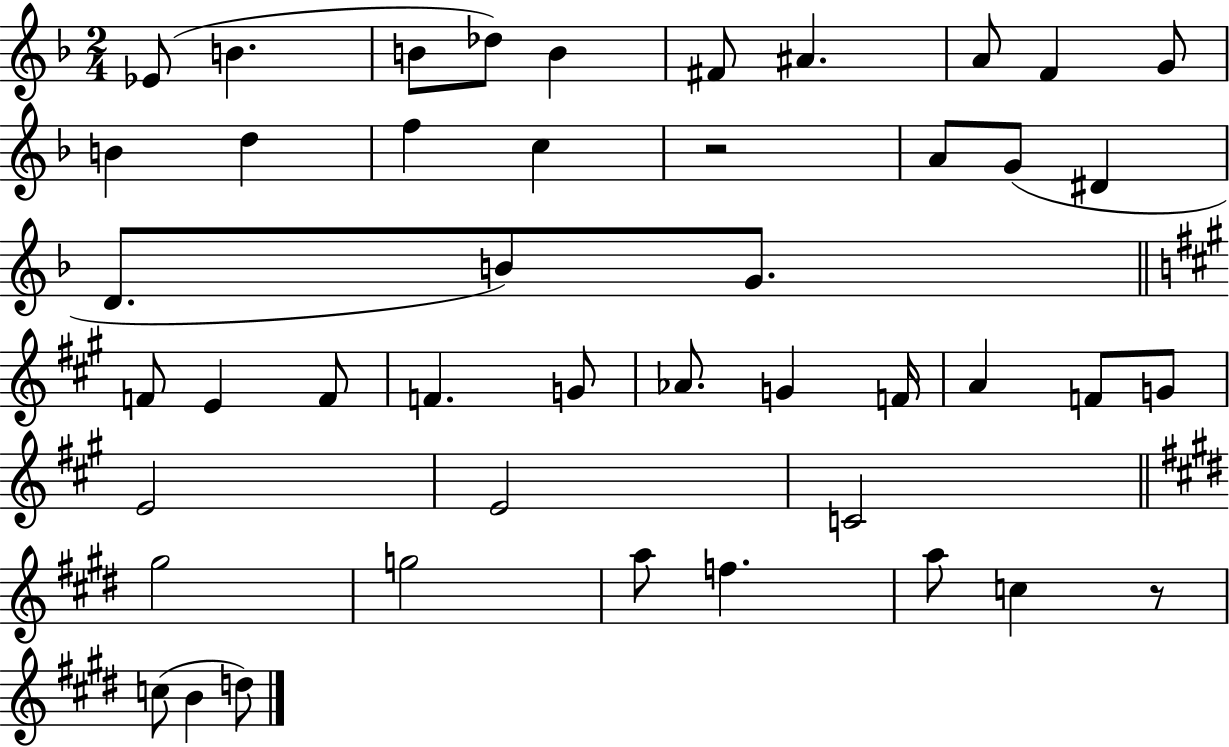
{
  \clef treble
  \numericTimeSignature
  \time 2/4
  \key f \major
  ees'8( b'4. | b'8 des''8) b'4 | fis'8 ais'4. | a'8 f'4 g'8 | \break b'4 d''4 | f''4 c''4 | r2 | a'8 g'8( dis'4 | \break d'8. b'8) g'8. | \bar "||" \break \key a \major f'8 e'4 f'8 | f'4. g'8 | aes'8. g'4 f'16 | a'4 f'8 g'8 | \break e'2 | e'2 | c'2 | \bar "||" \break \key e \major gis''2 | g''2 | a''8 f''4. | a''8 c''4 r8 | \break c''8( b'4 d''8) | \bar "|."
}